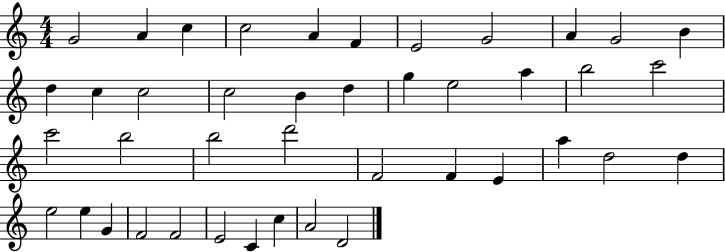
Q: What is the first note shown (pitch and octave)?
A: G4